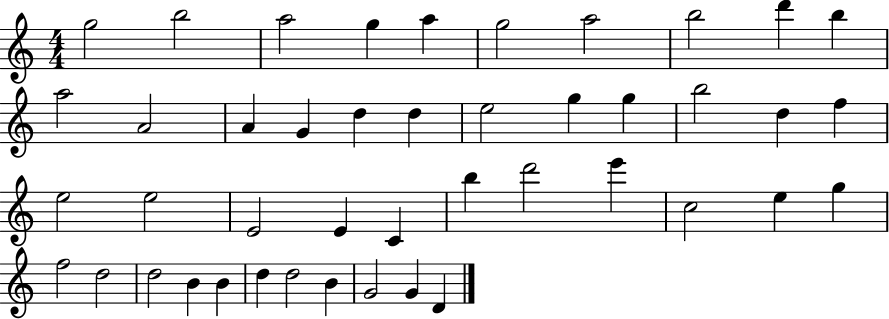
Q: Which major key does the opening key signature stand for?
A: C major